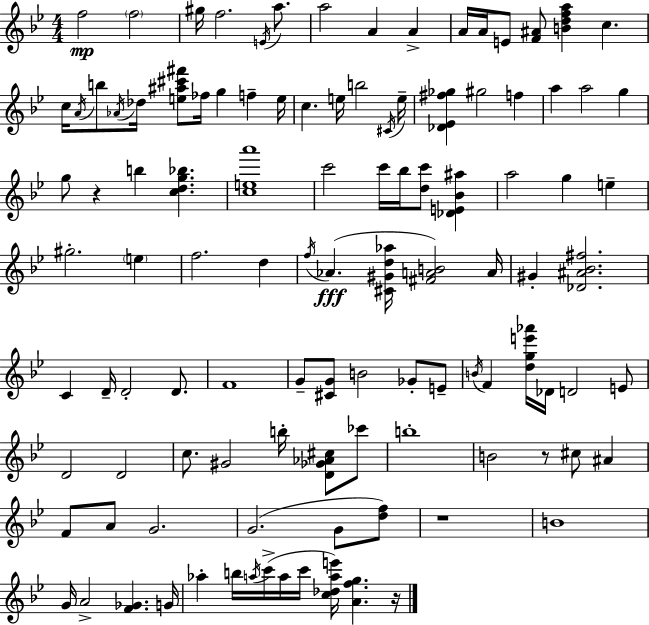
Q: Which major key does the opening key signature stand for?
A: Bb major